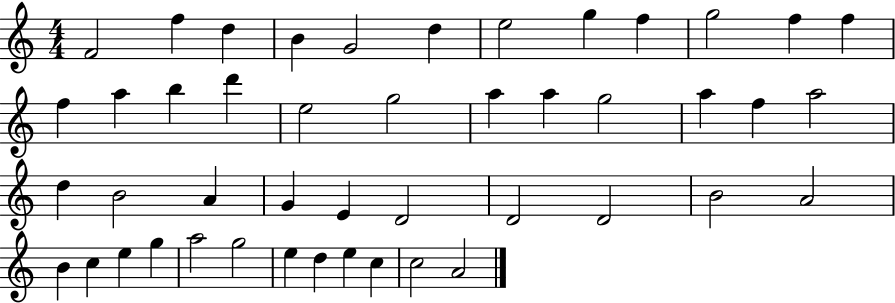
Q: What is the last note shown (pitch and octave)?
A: A4